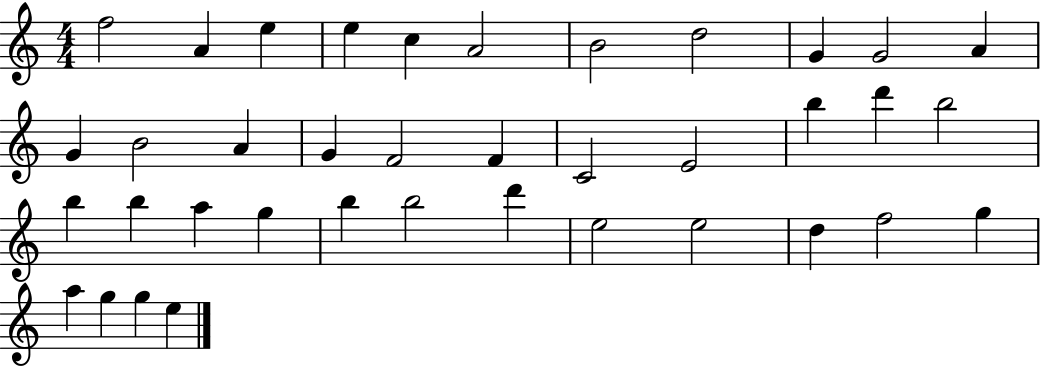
{
  \clef treble
  \numericTimeSignature
  \time 4/4
  \key c \major
  f''2 a'4 e''4 | e''4 c''4 a'2 | b'2 d''2 | g'4 g'2 a'4 | \break g'4 b'2 a'4 | g'4 f'2 f'4 | c'2 e'2 | b''4 d'''4 b''2 | \break b''4 b''4 a''4 g''4 | b''4 b''2 d'''4 | e''2 e''2 | d''4 f''2 g''4 | \break a''4 g''4 g''4 e''4 | \bar "|."
}